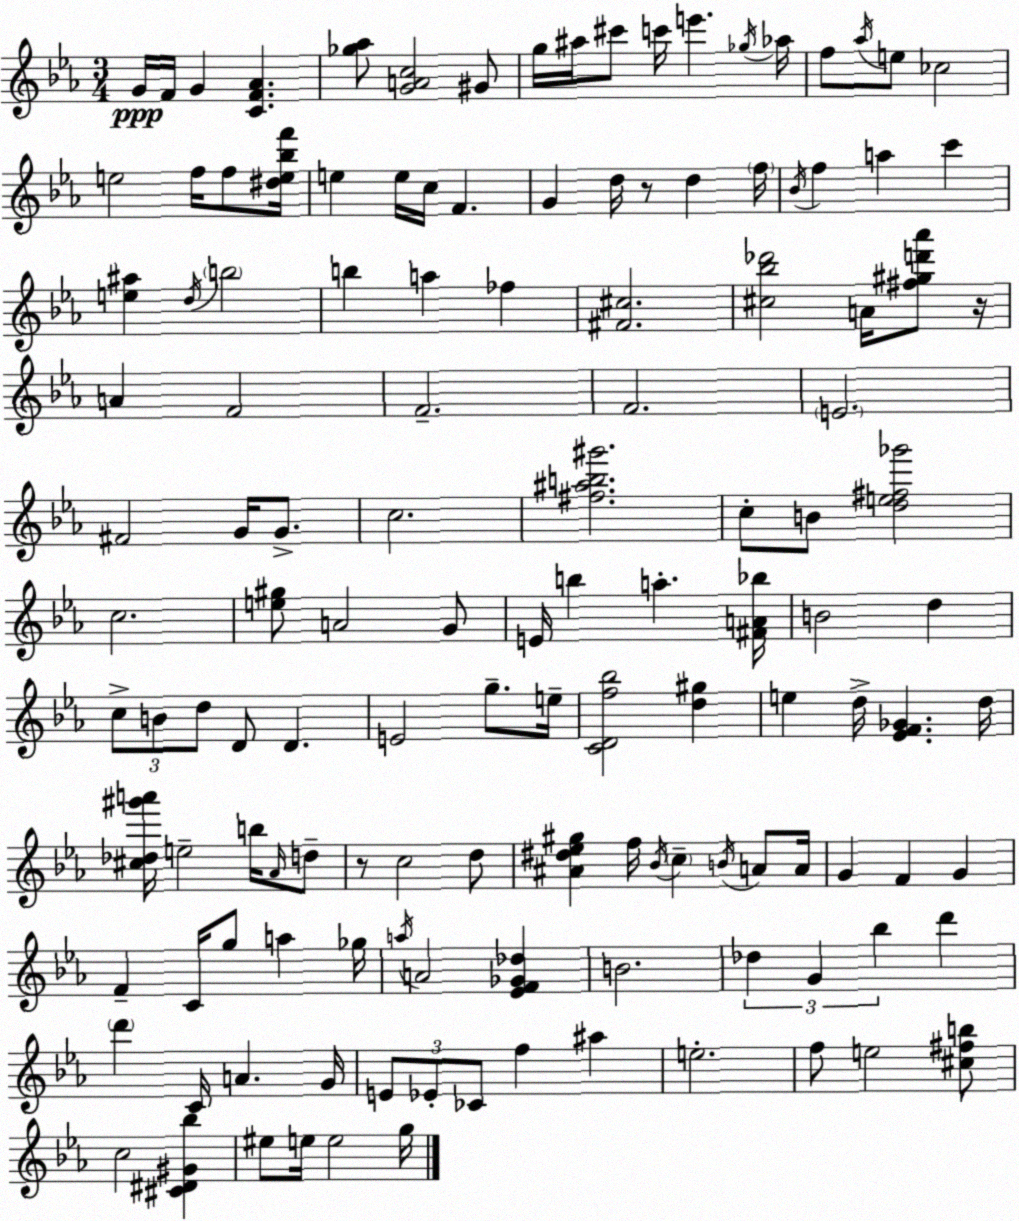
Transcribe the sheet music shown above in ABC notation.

X:1
T:
M:3/4
L:1/8
K:Cm
!ppp!G/2 F/2 G2 [CFA]3 | [_ga] [=G=Ac]4 ^G | g/2 ^a/2 ^c' =c'/2 =e'3 {/_g/2} _a/2 | f {/a/2} =e _c4 |
=e4 f/2 f [^d=ebf']/2 | =e2 =e/2 c/2 F3 | G2 d/2 z d2 f/2 | {/B/2} f2 =a2 c'2 |
[=e^a]2 {/d/2} =b4 | =b2 =a2 _f2 | [^F^c]6 | [^cb_d']4 =A/2 [^f^g=d'_a'] z/2 |
=A2 F4 | !tenuto!F6 | F6 | =E6 |
^F4 G/2 !accent!G3/2 | c6 | [^f^a=b^g']6 | .c =B [d=e^f_g']4 |
c6 | [=e^g] =A4 =G | =E/2 =b2 .=a3 [^F=A_b]/2 | =B4 d2 |
(3!accent!c =B d D D3 | =E4 !tenuto!g3/2 !tenuto!=e/2 | [CDfb]4 [d^g]2 | =e2 !accent!d/2 [_EF_G]3 d/2 |
[^c_d^g'=a']/2 !tenuto!=e4 =b/2 {_A/2} !tenuto!=d | z c4 d | [^A^de^g]2 f/2 {/B/2} !tenuto!c2 {/=B/2} =A =A/2 | G2 F2 G2 |
!tenuto!F2 C/2 g =a2 _g/2 | {/=a/2} =A4 [EF_G_d]2 | =B6 | (3_d2 G2 b2 =d'2 |
d'2 C/2 =A3 G/2 | (3=E ._E _C f2 ^a2 | .=e6 | f =e4 [^c^f=b] |
c4 [^C^D^Gb]2 | ^e =e/2 =e4 g/2 |]